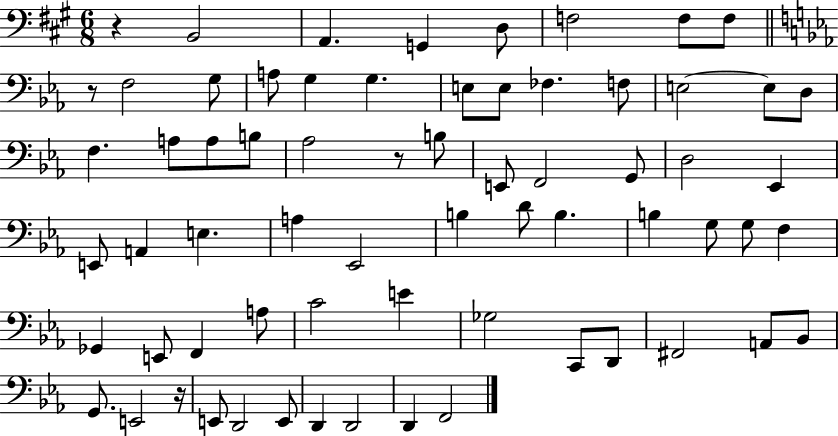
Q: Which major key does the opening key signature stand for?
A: A major